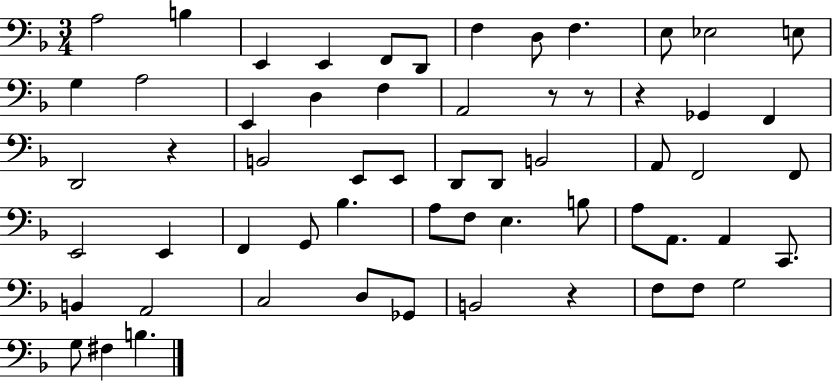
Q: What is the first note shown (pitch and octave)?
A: A3